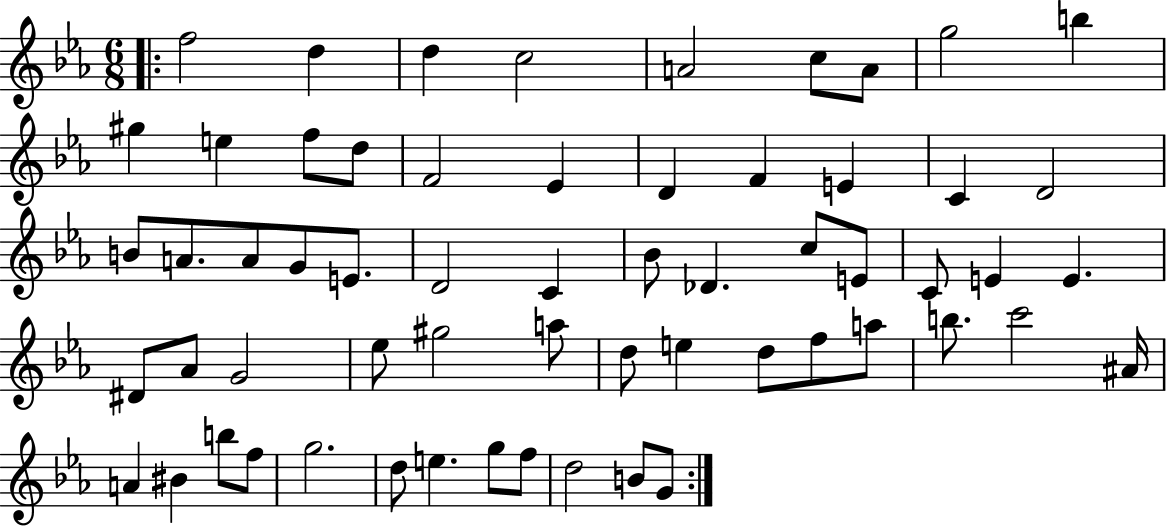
X:1
T:
M:6/8
L:1/8
K:Eb
|: f4 d2 | d2 c4 | =A4 c =A | g4 =b2 |
^g2 =e2 f d | F4 E2 | D2 F2 =E2 | C2 D4 |
=B =A3/2 =A G =E3/2 | D4 C2 | B _D3 c =E | C =E2 =E3 |
^D A G4 | e ^g4 =a | d =e2 d f =a | =b3/2 c'4 ^A/2 |
=A2 ^B2 =b f | g6 | d =e3 g f | d4 =B G :|